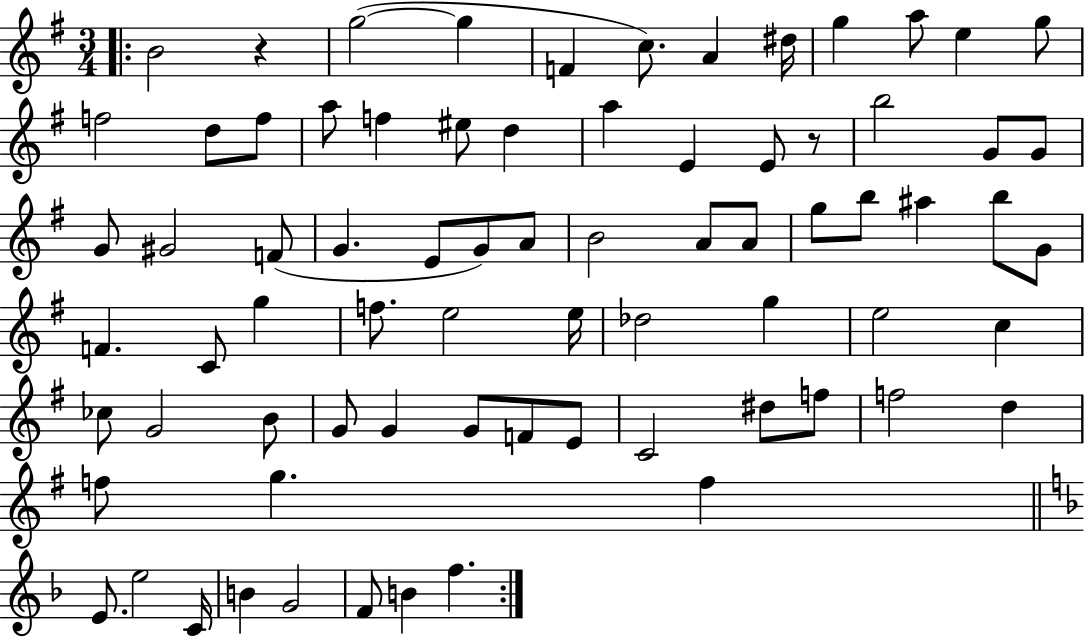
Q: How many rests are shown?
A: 2